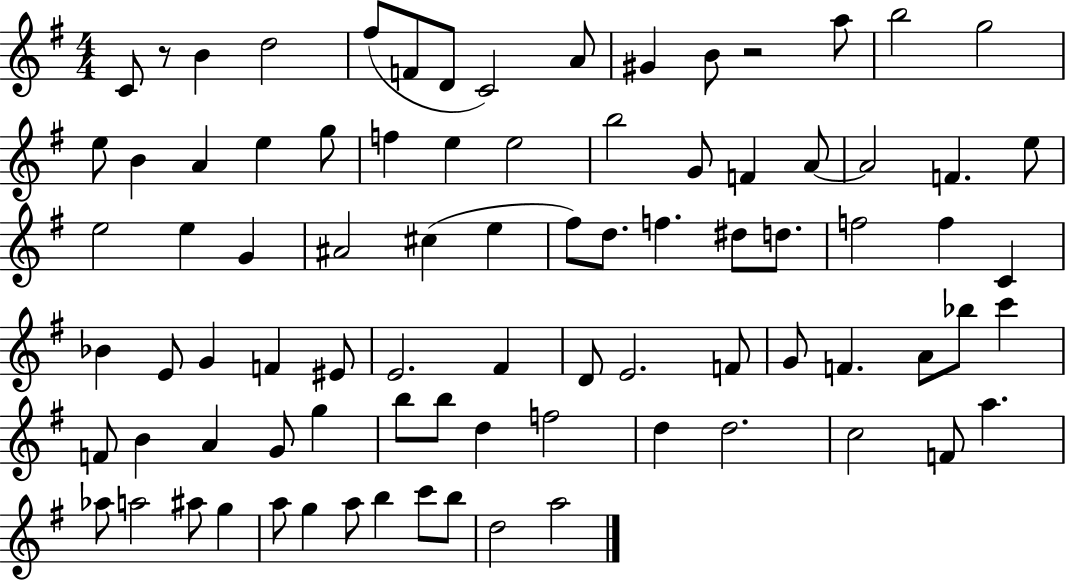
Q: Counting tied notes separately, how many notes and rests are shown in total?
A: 85